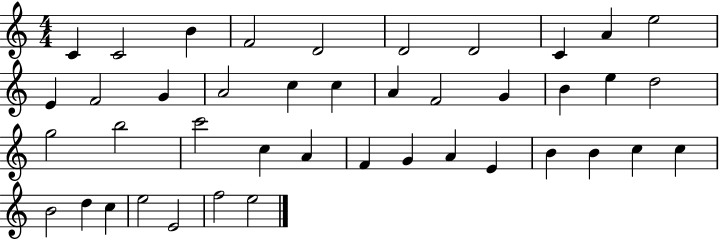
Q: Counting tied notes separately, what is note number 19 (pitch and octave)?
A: G4